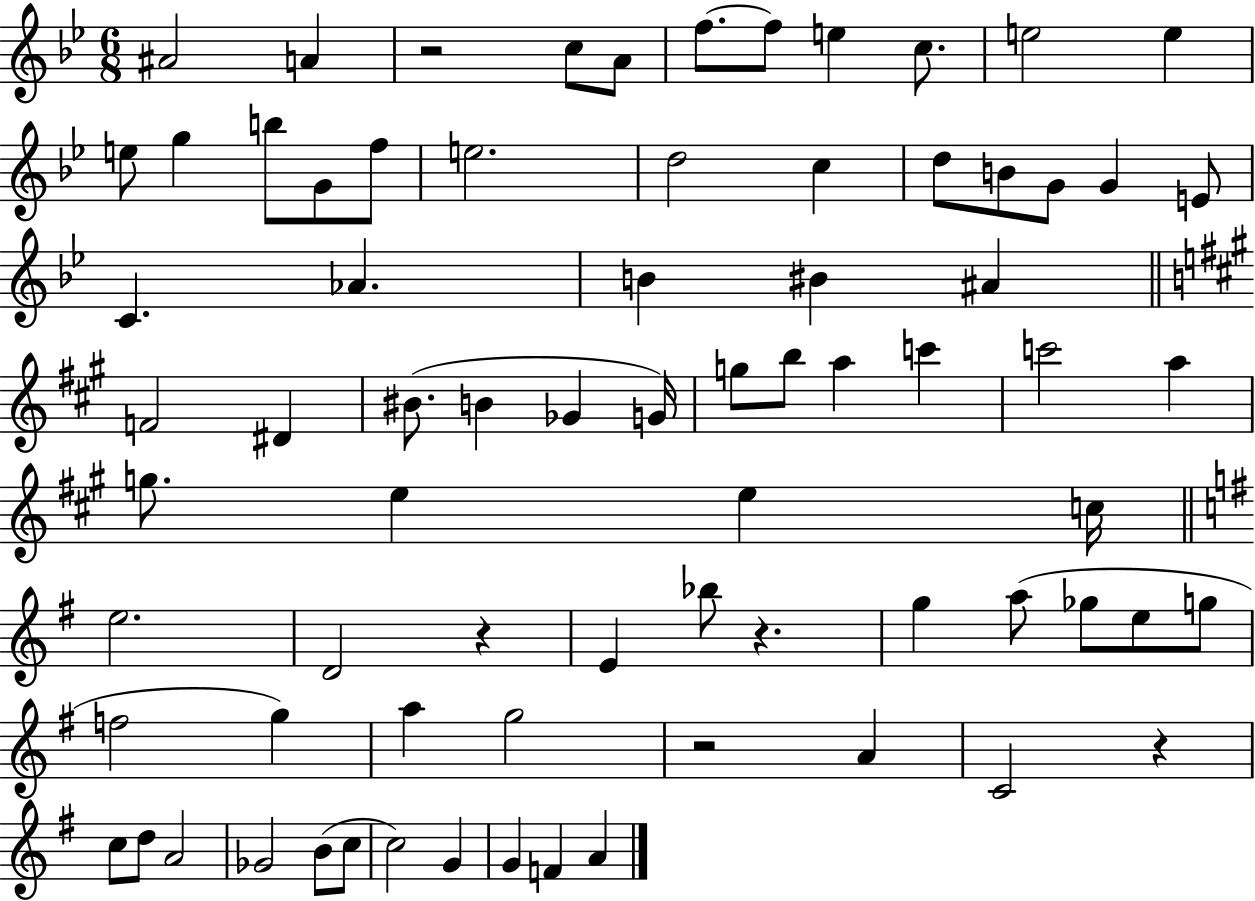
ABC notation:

X:1
T:
M:6/8
L:1/8
K:Bb
^A4 =A2 | z4 c A | f3/2- f =e2 c3/2 | =e4 =e2 |
=e g2 =b G f | =e6 | d4 c2 | d =B G G2 =E |
C3 _A3 | =B2 ^B2 ^A2 ||
K:A
=F4 ^D2 | (^B3/2 =B2 _G2 =G/2) | =g b a2 =c'2 | =c'4 a2 |
=g3/2 e2 e2 =c/2 ||
K:G
e6 | D4 z2 | E2 _b z3 | g2 (a _g e =g |
=f4 g2) | a2 g4 | z4 A2 | C4 z2 |
c d A4 | _G4 (B c | c4) G2 | G2 =F2 A2 |]